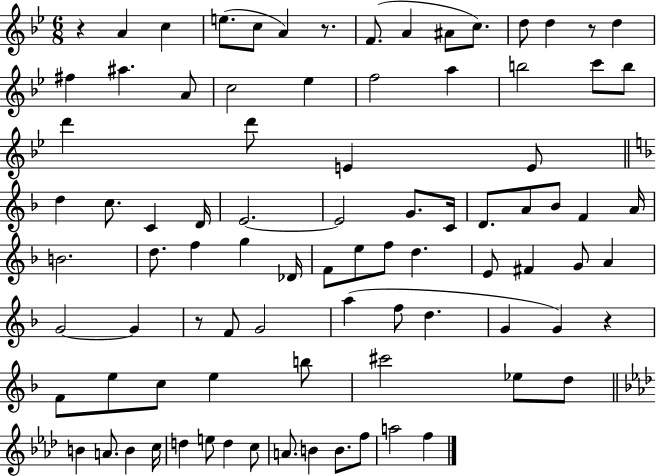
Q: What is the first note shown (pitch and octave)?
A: A4